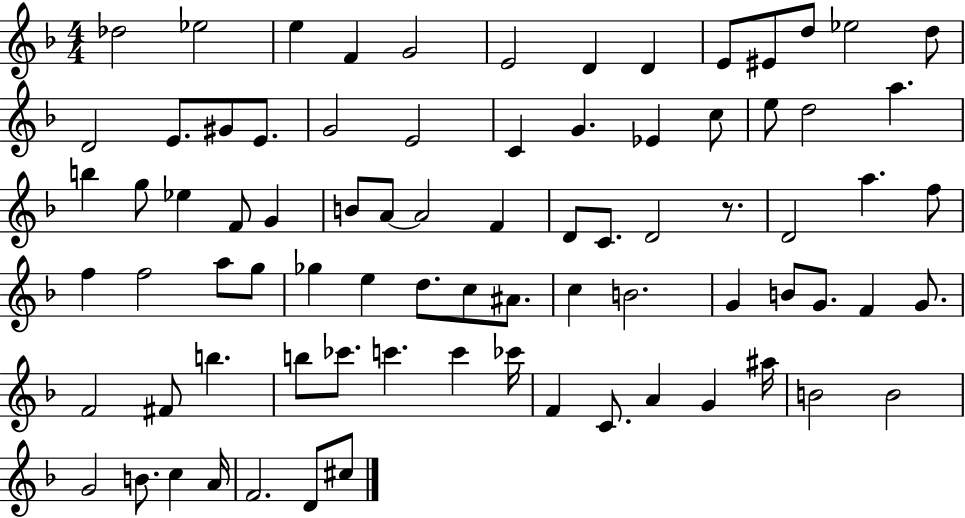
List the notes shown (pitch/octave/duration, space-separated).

Db5/h Eb5/h E5/q F4/q G4/h E4/h D4/q D4/q E4/e E#4/e D5/e Eb5/h D5/e D4/h E4/e. G#4/e E4/e. G4/h E4/h C4/q G4/q. Eb4/q C5/e E5/e D5/h A5/q. B5/q G5/e Eb5/q F4/e G4/q B4/e A4/e A4/h F4/q D4/e C4/e. D4/h R/e. D4/h A5/q. F5/e F5/q F5/h A5/e G5/e Gb5/q E5/q D5/e. C5/e A#4/e. C5/q B4/h. G4/q B4/e G4/e. F4/q G4/e. F4/h F#4/e B5/q. B5/e Cb6/e. C6/q. C6/q Cb6/s F4/q C4/e. A4/q G4/q A#5/s B4/h B4/h G4/h B4/e. C5/q A4/s F4/h. D4/e C#5/e